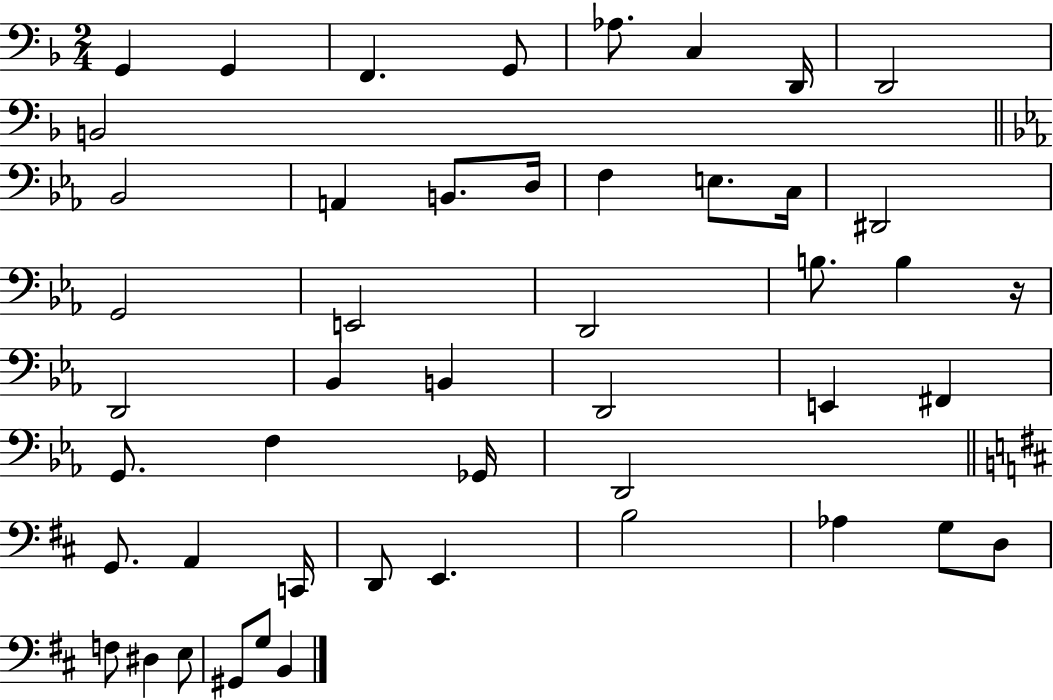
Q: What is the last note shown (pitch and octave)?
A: B2